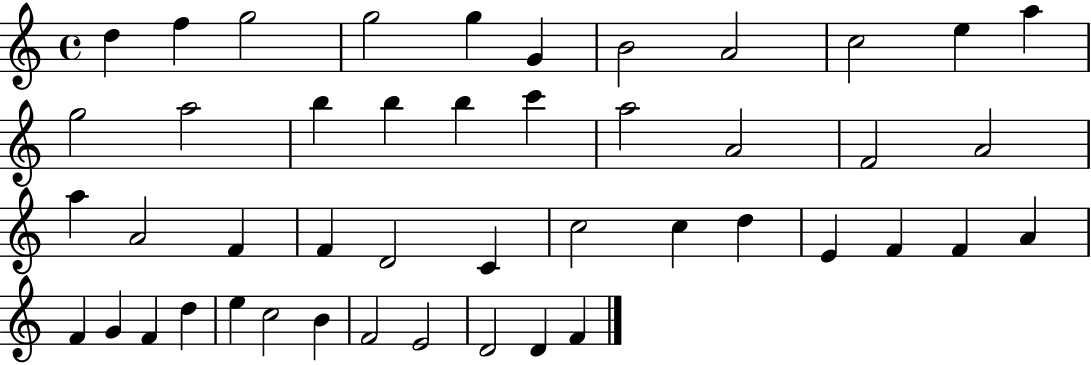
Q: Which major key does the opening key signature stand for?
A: C major